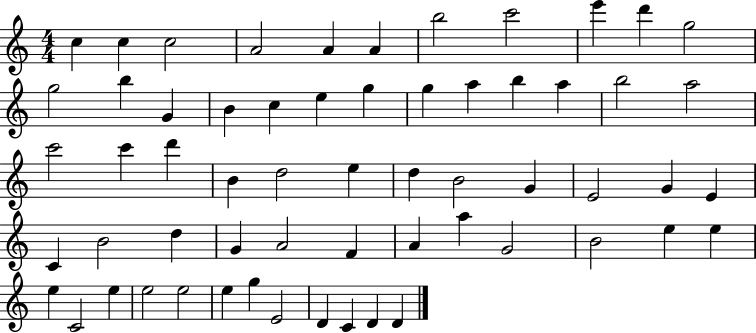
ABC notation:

X:1
T:
M:4/4
L:1/8
K:C
c2 c2 c4 | A4 A2 A2 | b4 c'4 | e'2 d'2 g4 |
g4 b2 G2 | B2 c2 e2 g2 | g2 a2 b2 a2 | b4 a4 |
c'4 c'2 d'2 | B2 d4 e2 | d2 B4 G2 | E4 G2 E2 |
C2 B4 d2 | G2 A4 F2 | A2 a2 G4 | B4 e2 e2 |
e2 C4 e2 | e4 e4 | e2 g2 E4 | D2 C2 D2 D2 |]